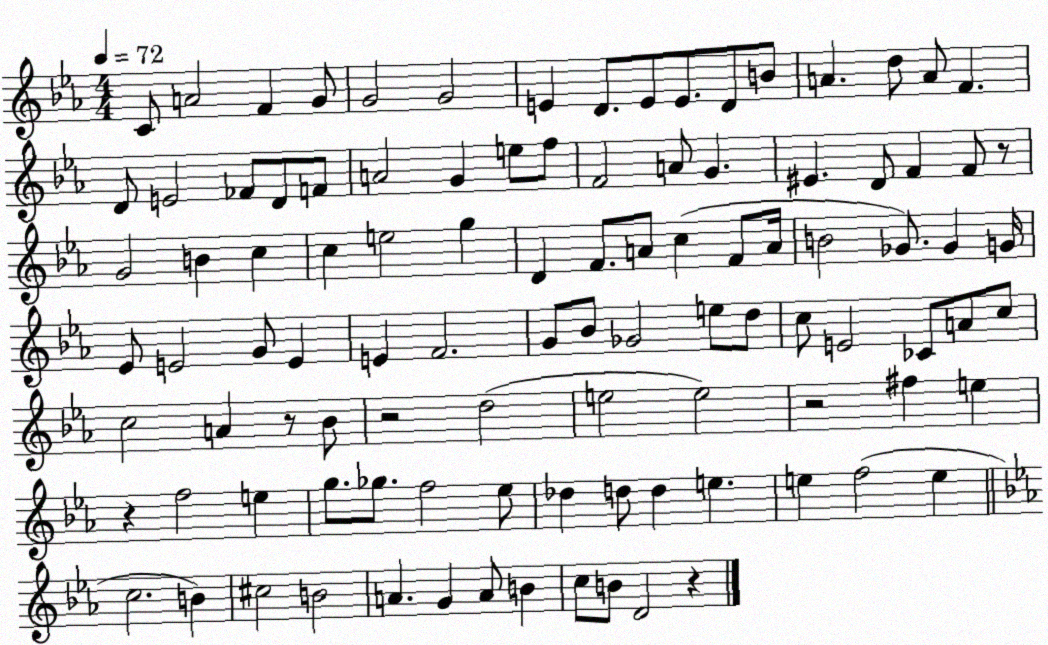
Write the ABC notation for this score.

X:1
T:
M:4/4
L:1/8
Q:1/4=72
K:Eb
C =A4 F2 G | G4 G4 | =E2 D3/2 =E =E3/2 D =B | =A3 d =A F3 |
D =E4 _F D =F | =A4 G2 =e f | F4 =A G3 | ^E3 D F2 F z |
G4 =B2 c2 | c2 =e4 g2 | D2 F3/2 =A (c2 F =A/2 | =B4 _G3/2) _G2 =G/2 |
E =E4 G =E2 | =E2 F6 | G B _G4 =e d | c =E4 _C =A =c |
c4 =A2 z B | z4 (d4 | =e4 =e4) | z4 ^f2 =e2 |
z2 f4 =e2 | g3/2 _g3/2 f4 e | _d2 =d =d2 =e3 | =e2 (f4 =e2 ||
K:Eb
c6 =B2) | ^c4 =B4 | =A3 G2 =A =B2 | c =B D4 z2 |]